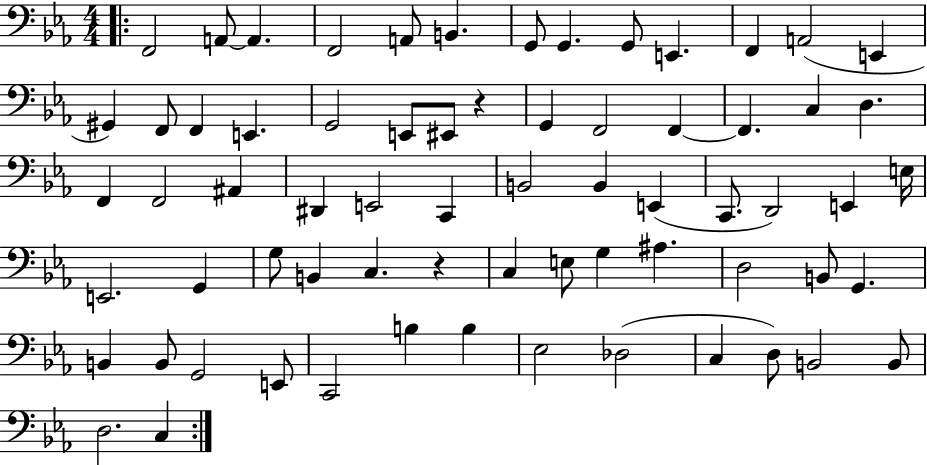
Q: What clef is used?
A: bass